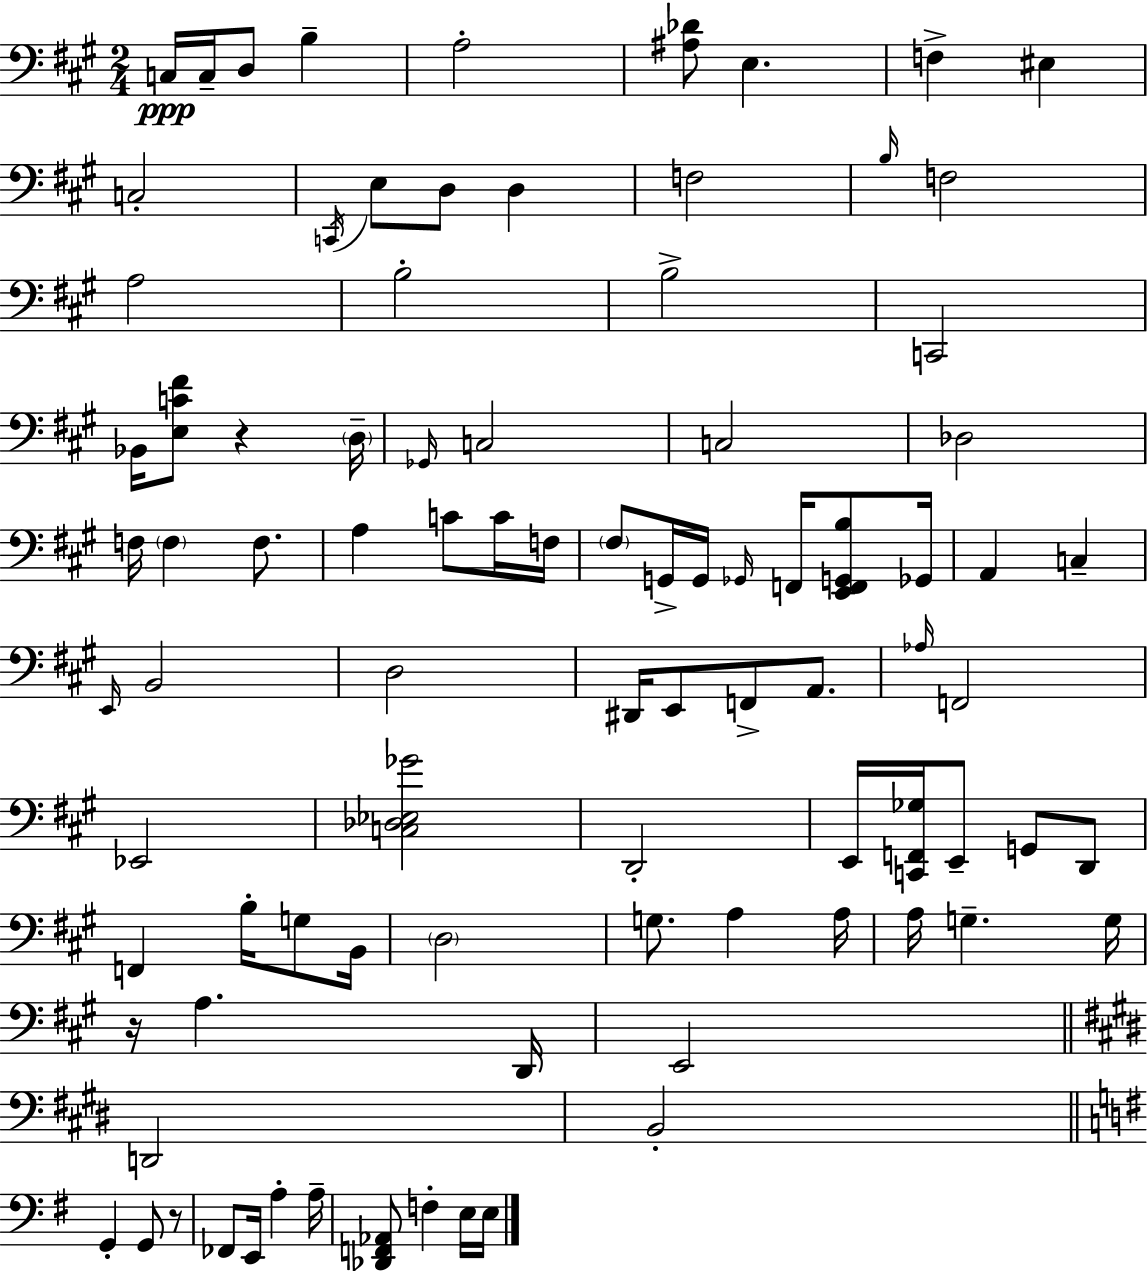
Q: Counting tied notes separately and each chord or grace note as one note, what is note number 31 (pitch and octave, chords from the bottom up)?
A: F3